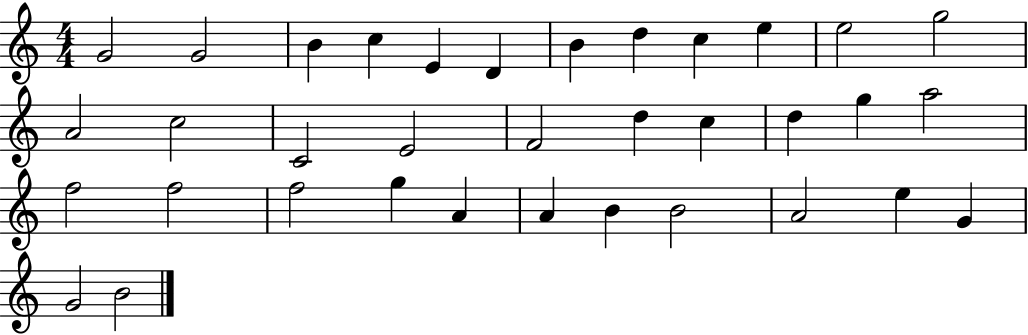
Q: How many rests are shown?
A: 0